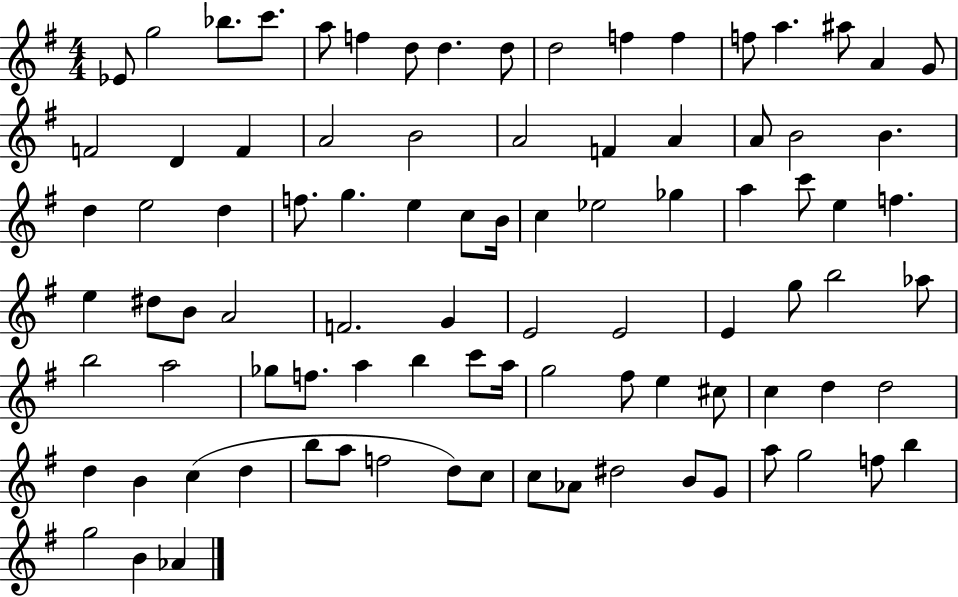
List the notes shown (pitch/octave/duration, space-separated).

Eb4/e G5/h Bb5/e. C6/e. A5/e F5/q D5/e D5/q. D5/e D5/h F5/q F5/q F5/e A5/q. A#5/e A4/q G4/e F4/h D4/q F4/q A4/h B4/h A4/h F4/q A4/q A4/e B4/h B4/q. D5/q E5/h D5/q F5/e. G5/q. E5/q C5/e B4/s C5/q Eb5/h Gb5/q A5/q C6/e E5/q F5/q. E5/q D#5/e B4/e A4/h F4/h. G4/q E4/h E4/h E4/q G5/e B5/h Ab5/e B5/h A5/h Gb5/e F5/e. A5/q B5/q C6/e A5/s G5/h F#5/e E5/q C#5/e C5/q D5/q D5/h D5/q B4/q C5/q D5/q B5/e A5/e F5/h D5/e C5/e C5/e Ab4/e D#5/h B4/e G4/e A5/e G5/h F5/e B5/q G5/h B4/q Ab4/q